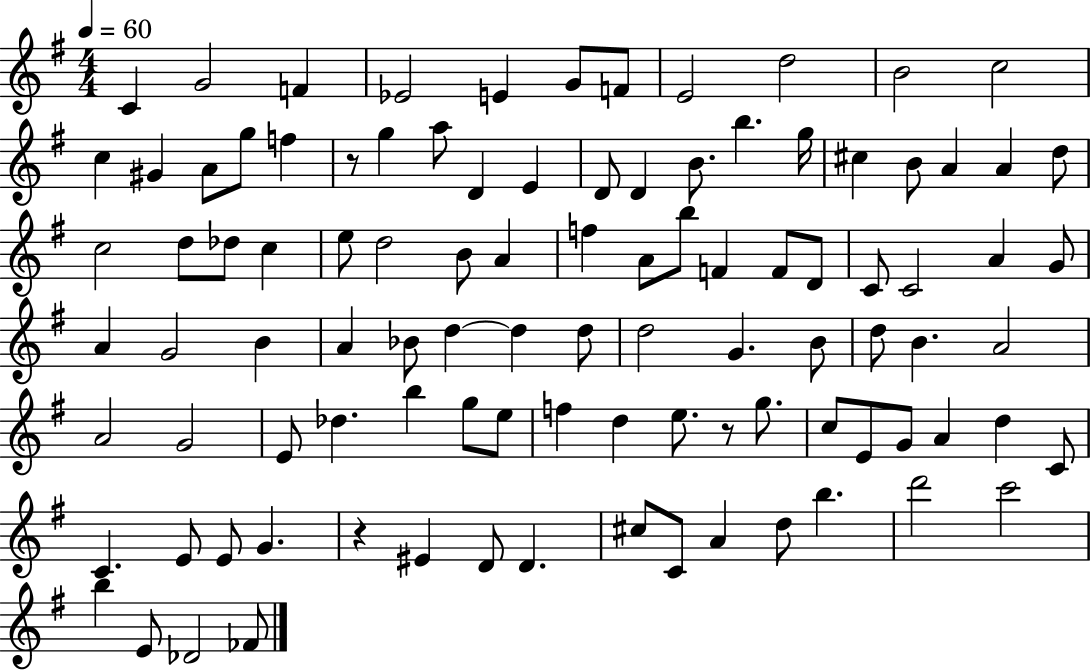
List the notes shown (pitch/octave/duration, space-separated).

C4/q G4/h F4/q Eb4/h E4/q G4/e F4/e E4/h D5/h B4/h C5/h C5/q G#4/q A4/e G5/e F5/q R/e G5/q A5/e D4/q E4/q D4/e D4/q B4/e. B5/q. G5/s C#5/q B4/e A4/q A4/q D5/e C5/h D5/e Db5/e C5/q E5/e D5/h B4/e A4/q F5/q A4/e B5/e F4/q F4/e D4/e C4/e C4/h A4/q G4/e A4/q G4/h B4/q A4/q Bb4/e D5/q D5/q D5/e D5/h G4/q. B4/e D5/e B4/q. A4/h A4/h G4/h E4/e Db5/q. B5/q G5/e E5/e F5/q D5/q E5/e. R/e G5/e. C5/e E4/e G4/e A4/q D5/q C4/e C4/q. E4/e E4/e G4/q. R/q E#4/q D4/e D4/q. C#5/e C4/e A4/q D5/e B5/q. D6/h C6/h B5/q E4/e Db4/h Fb4/e